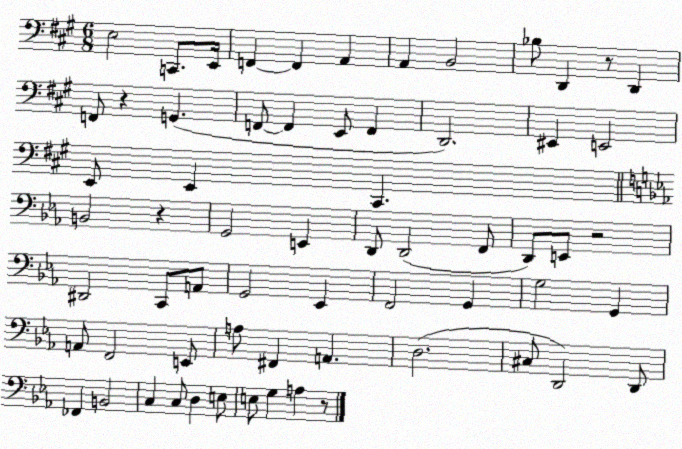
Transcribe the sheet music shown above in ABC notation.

X:1
T:
M:6/8
L:1/8
K:A clef=bass
E,4 =C,,3/2 E,,/2 | =F,,2- =F,,2 A,,2 | A,,2 B,,4 | _B, D,,2 z D,,2 |
=F,, z2 (=G,,3 | =F,,- =F,,2 E,, =F,,2 | D,,6) | ^E,,2 =E,,4 |
E,, E,,2 C,,3 ||
K:Eb clef=bass
=B,,4 z2 | G,,4 =E,,2 | D,, (D,,4 F,, | D,,) =E,, z4 |
^D,,4 C,, =A,, | G,,4 E,,2 | F,,4 G,,2 | G,4 G,,2 |
=A,, F,,4 =E,, | =A, ^F,,2 =A,,3 | (D,6 | ^C, D,,4) D,, |
_F,,2 =B,,4 | C,2 C, D,2 =E, | =E, G,2 =A,2 z |]